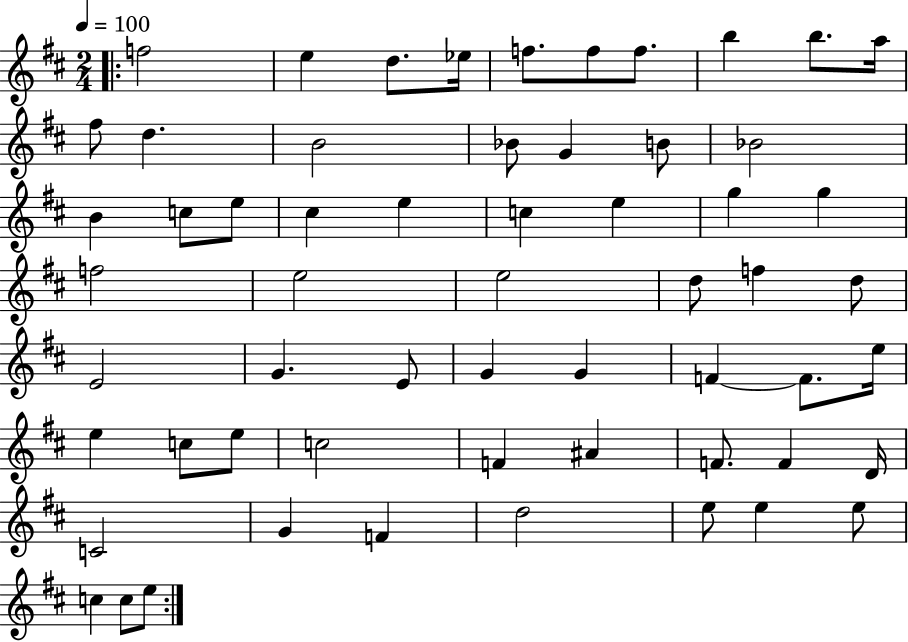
F5/h E5/q D5/e. Eb5/s F5/e. F5/e F5/e. B5/q B5/e. A5/s F#5/e D5/q. B4/h Bb4/e G4/q B4/e Bb4/h B4/q C5/e E5/e C#5/q E5/q C5/q E5/q G5/q G5/q F5/h E5/h E5/h D5/e F5/q D5/e E4/h G4/q. E4/e G4/q G4/q F4/q F4/e. E5/s E5/q C5/e E5/e C5/h F4/q A#4/q F4/e. F4/q D4/s C4/h G4/q F4/q D5/h E5/e E5/q E5/e C5/q C5/e E5/e